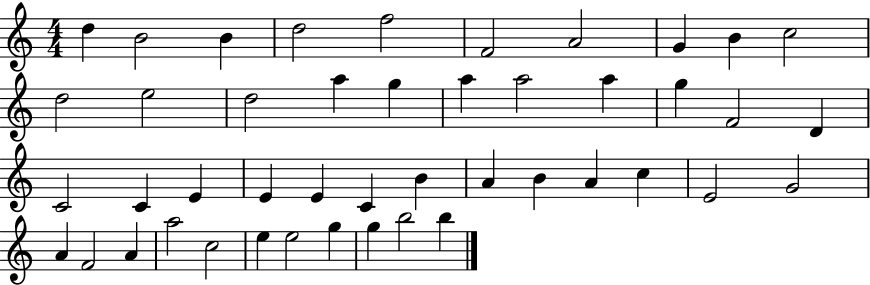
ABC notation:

X:1
T:
M:4/4
L:1/8
K:C
d2 B4 B2 | d4 f4 | F4 A4 | G2 B2 c4 |
d4 e4 | d4 a2 g2 | a2 a4 a2 | g2 F4 D2 |
C4 C2 E2 | E2 E2 C2 B2 | A2 B2 A2 c2 | E4 G4 |
A2 F4 A2 | a4 c4 | e2 e4 g2 | g2 b4 b2 |]